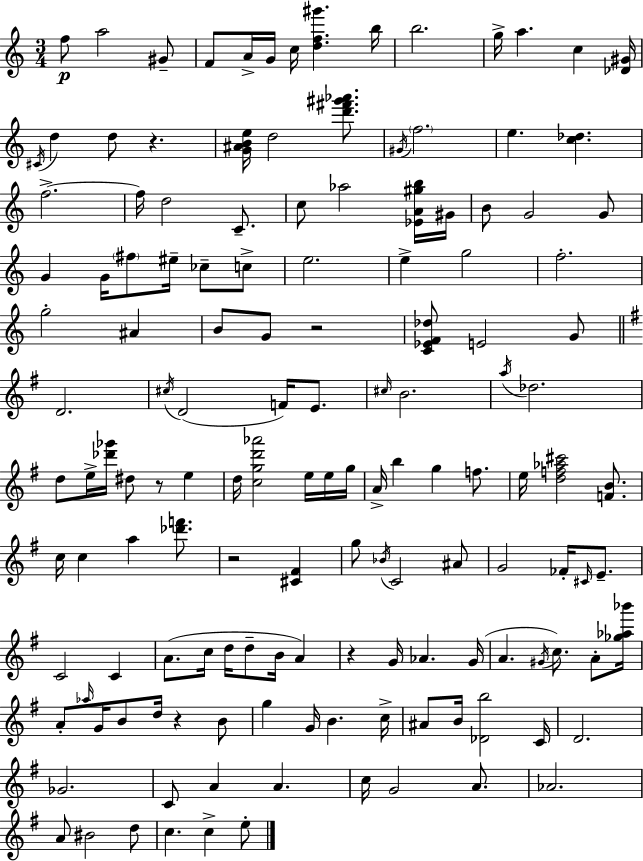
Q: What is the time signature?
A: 3/4